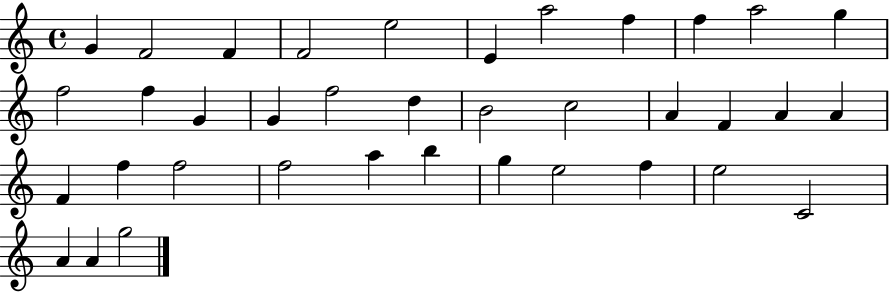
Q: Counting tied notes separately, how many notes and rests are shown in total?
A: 37